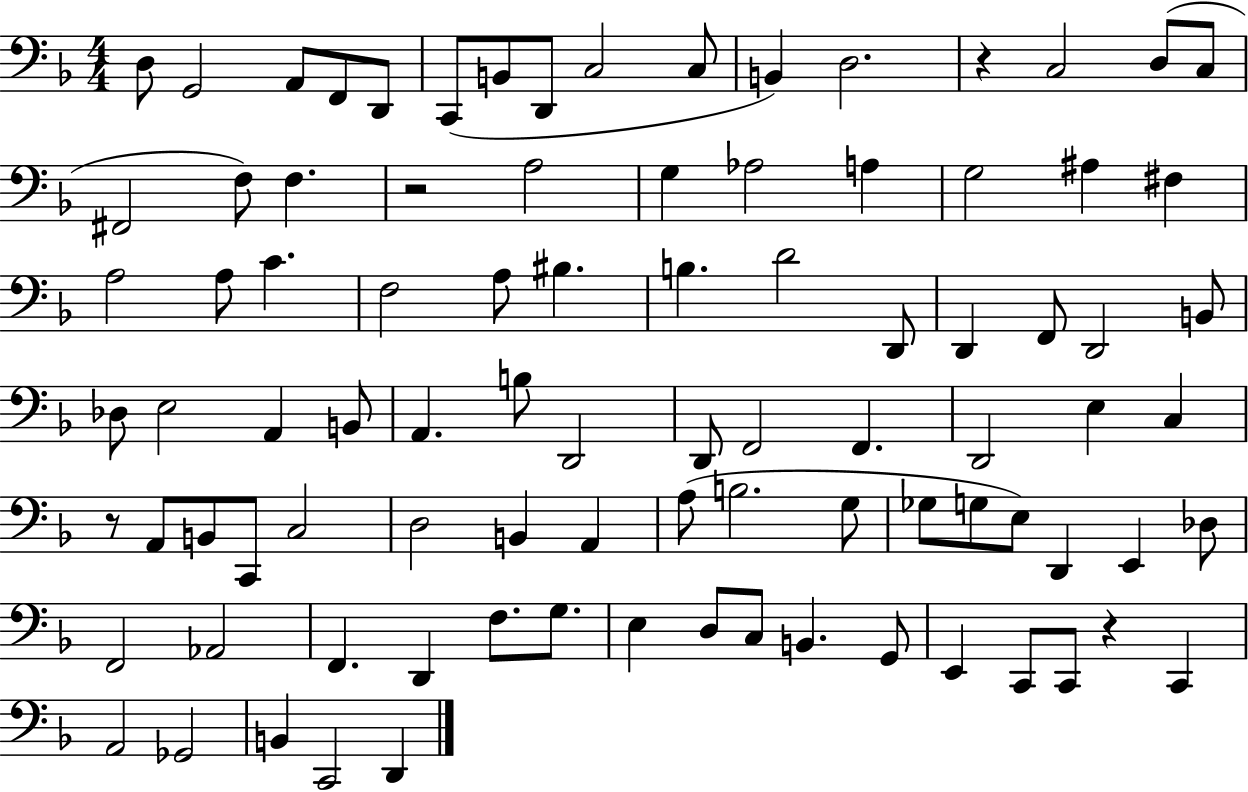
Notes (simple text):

D3/e G2/h A2/e F2/e D2/e C2/e B2/e D2/e C3/h C3/e B2/q D3/h. R/q C3/h D3/e C3/e F#2/h F3/e F3/q. R/h A3/h G3/q Ab3/h A3/q G3/h A#3/q F#3/q A3/h A3/e C4/q. F3/h A3/e B#3/q. B3/q. D4/h D2/e D2/q F2/e D2/h B2/e Db3/e E3/h A2/q B2/e A2/q. B3/e D2/h D2/e F2/h F2/q. D2/h E3/q C3/q R/e A2/e B2/e C2/e C3/h D3/h B2/q A2/q A3/e B3/h. G3/e Gb3/e G3/e E3/e D2/q E2/q Db3/e F2/h Ab2/h F2/q. D2/q F3/e. G3/e. E3/q D3/e C3/e B2/q. G2/e E2/q C2/e C2/e R/q C2/q A2/h Gb2/h B2/q C2/h D2/q